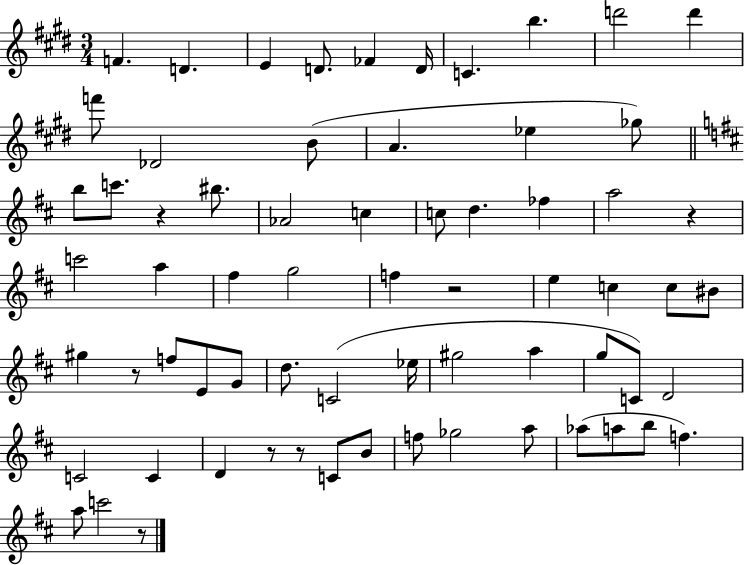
{
  \clef treble
  \numericTimeSignature
  \time 3/4
  \key e \major
  f'4. d'4. | e'4 d'8. fes'4 d'16 | c'4. b''4. | d'''2 d'''4 | \break f'''8 des'2 b'8( | a'4. ees''4 ges''8) | \bar "||" \break \key d \major b''8 c'''8. r4 bis''8. | aes'2 c''4 | c''8 d''4. fes''4 | a''2 r4 | \break c'''2 a''4 | fis''4 g''2 | f''4 r2 | e''4 c''4 c''8 bis'8 | \break gis''4 r8 f''8 e'8 g'8 | d''8. c'2( ees''16 | gis''2 a''4 | g''8 c'8) d'2 | \break c'2 c'4 | d'4 r8 r8 c'8 b'8 | f''8 ges''2 a''8 | aes''8( a''8 b''8 f''4.) | \break a''8 c'''2 r8 | \bar "|."
}